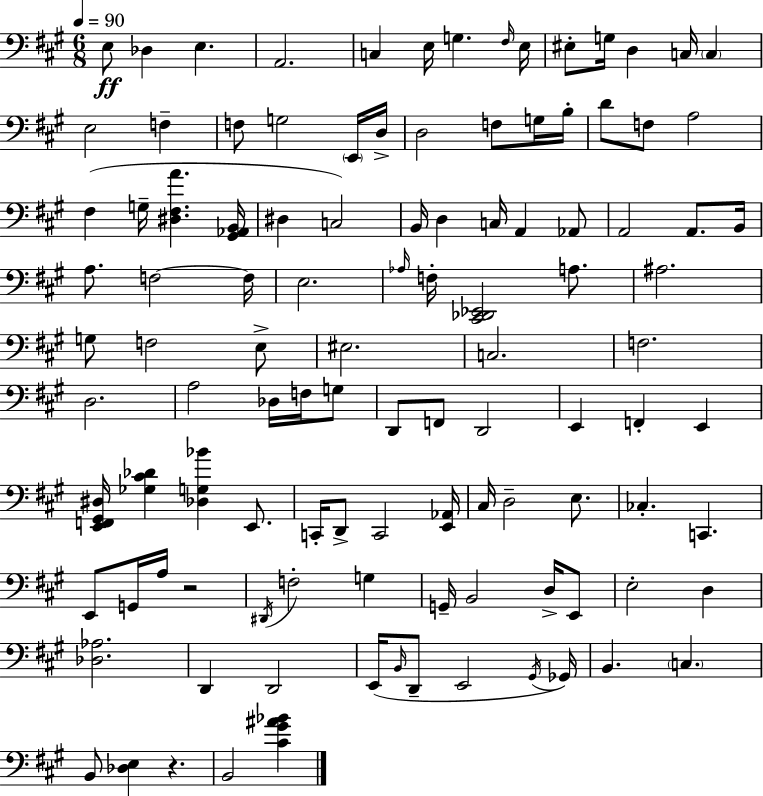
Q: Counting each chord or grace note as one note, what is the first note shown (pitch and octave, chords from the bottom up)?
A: E3